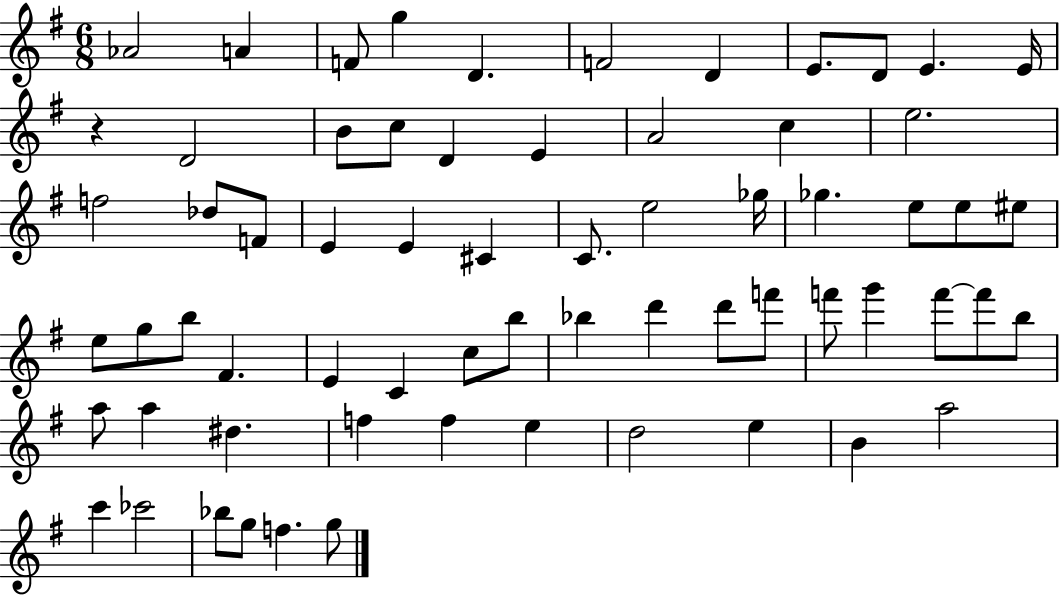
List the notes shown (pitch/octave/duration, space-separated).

Ab4/h A4/q F4/e G5/q D4/q. F4/h D4/q E4/e. D4/e E4/q. E4/s R/q D4/h B4/e C5/e D4/q E4/q A4/h C5/q E5/h. F5/h Db5/e F4/e E4/q E4/q C#4/q C4/e. E5/h Gb5/s Gb5/q. E5/e E5/e E#5/e E5/e G5/e B5/e F#4/q. E4/q C4/q C5/e B5/e Bb5/q D6/q D6/e F6/e F6/e G6/q F6/e F6/e B5/e A5/e A5/q D#5/q. F5/q F5/q E5/q D5/h E5/q B4/q A5/h C6/q Cb6/h Bb5/e G5/e F5/q. G5/e